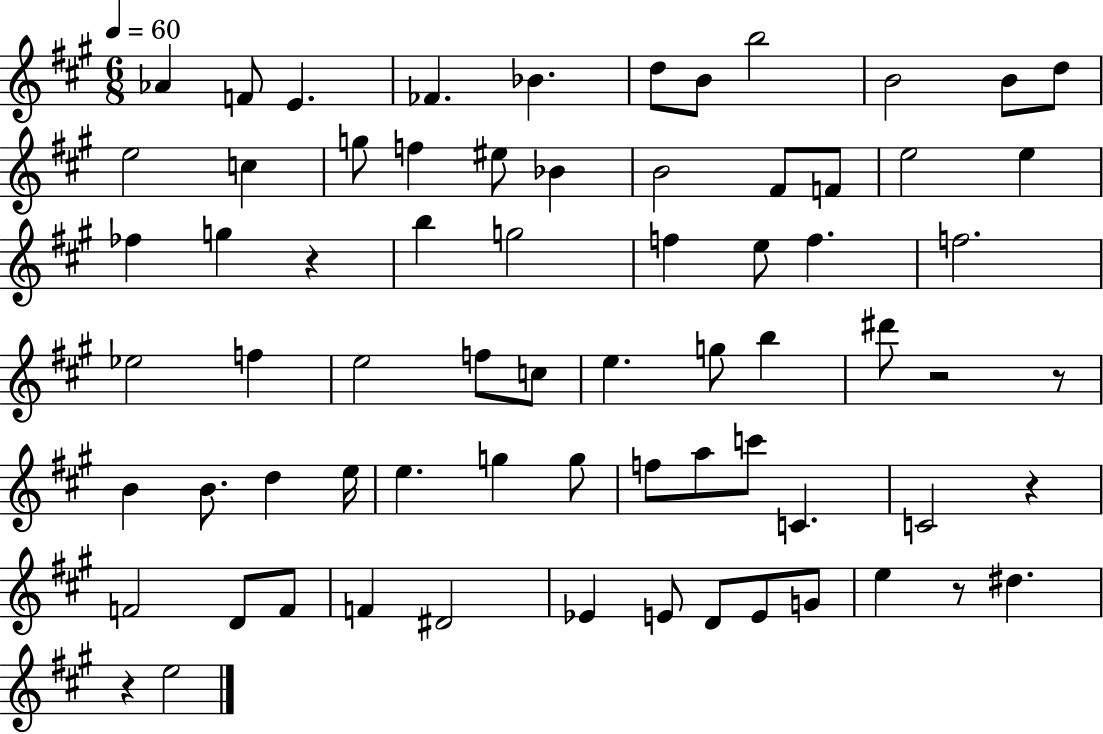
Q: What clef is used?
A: treble